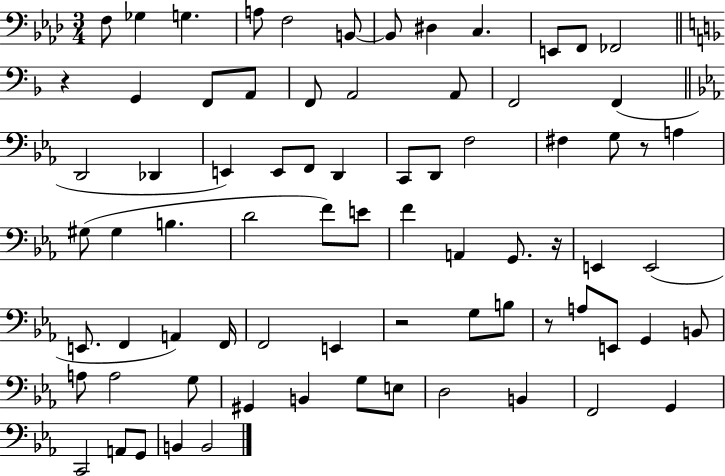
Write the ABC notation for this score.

X:1
T:
M:3/4
L:1/8
K:Ab clef=bass
F, _G,2 =G,3 | =A, F,4 =B,,- | =B,, ^D,2 C,3 | =E,, F,, _F,,4 ||
K:F clef=bass
z2 G,,2 F,, A,, | F,, A,,4 A,, | F,,4 (F,,2 ||
K:Cm clef=bass
D,,4 _D,,2 | =E,,2) =E,, F,, D,,2 | C,, D,, F,4 | ^F,2 G, z =A,2 |
(^G, ^G,2 =B,3 | D4 F) =E | F2 =A,,2 G,,3/2 z/2 | =E,,2 (=E,,4 |
=E,,3/2 F,,2 =A,,2) F,,/2 | F,,4 =E,,2 | z4 G, =B, | z =A, =E,, G,,2 =B,, |
=A, =A,4 G, | ^G,,2 =B,,2 =G, =E, | D,4 =B,,2 | F,,4 G,,2 |
C,,4 =A,, G,, | =B,,2 =B,,4 |]